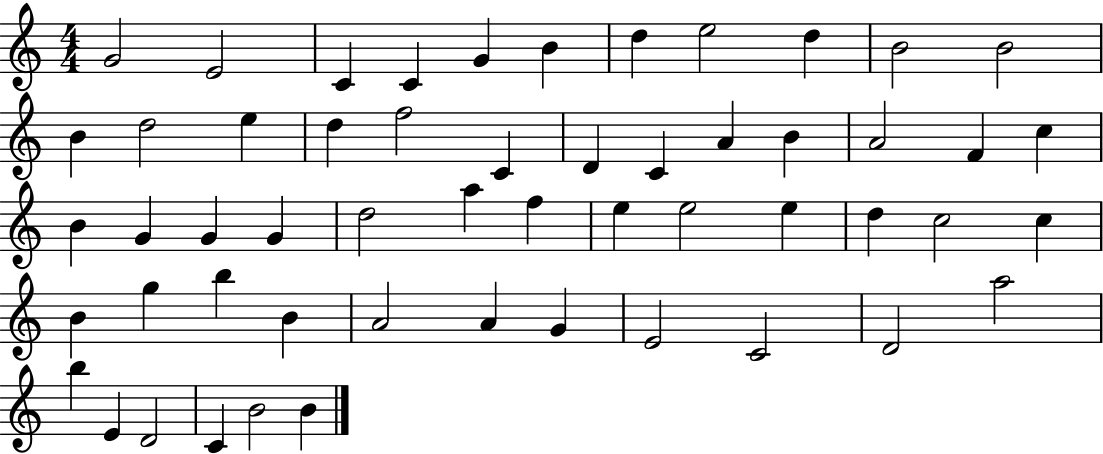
X:1
T:
M:4/4
L:1/8
K:C
G4 E4 | C2 C2 G2 B2 | d2 e4 d2 | B4 B4 |
B2 d4 e2 | d2 f4 C2 | D2 C2 A2 B2 | A4 F2 c2 |
B2 G2 G2 G2 | d4 a2 f2 | e2 e4 e2 | d2 c4 c2 |
B2 g2 b2 B2 | A4 A2 G2 | E4 C4 | D4 a4 |
b2 E2 D4 | C2 B4 B2 |]